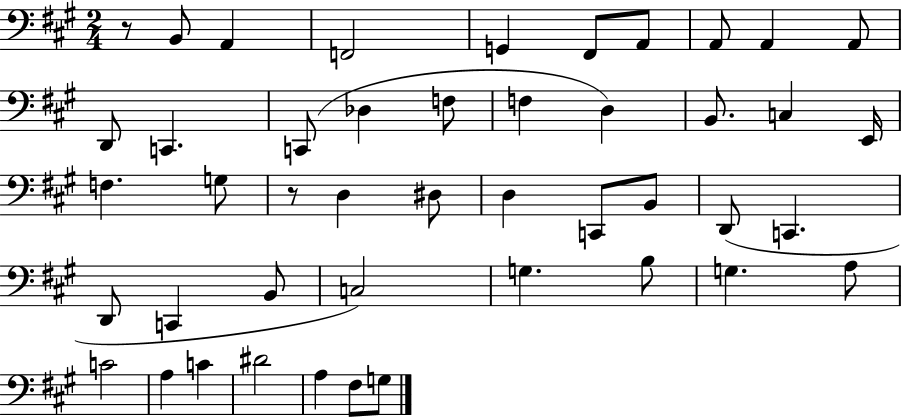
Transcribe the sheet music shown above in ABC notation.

X:1
T:
M:2/4
L:1/8
K:A clef=bass
z B,, A,,2 | =F,,4 | =G,,2 F,, A,, | A,, A,,2 A,, |
D,, =C,,3 | (=C,, _D,2 =F, | =F,2 D,2) | B,,3/2 =C,2 E,,/2 |
=F,3 =G, | z D,2 ^D, | D,2 =C,, B,, | (D,, =C,,3 |
D,, =C,,2 B,, | =C,4) | =G,3 B, | =G,3 A, |
=C4 | A,2 =C2 | ^D4 | A,2 F, =G, |]